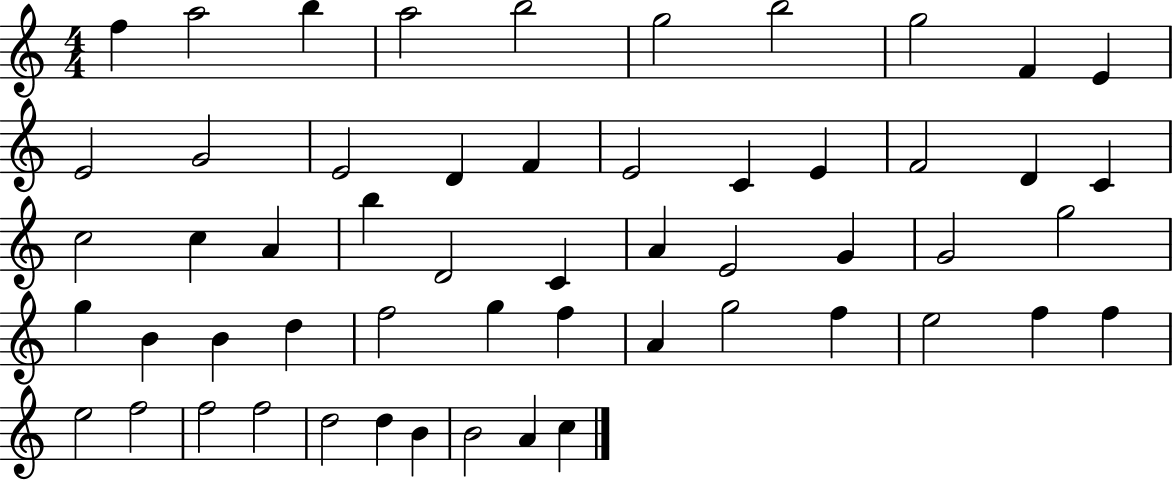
{
  \clef treble
  \numericTimeSignature
  \time 4/4
  \key c \major
  f''4 a''2 b''4 | a''2 b''2 | g''2 b''2 | g''2 f'4 e'4 | \break e'2 g'2 | e'2 d'4 f'4 | e'2 c'4 e'4 | f'2 d'4 c'4 | \break c''2 c''4 a'4 | b''4 d'2 c'4 | a'4 e'2 g'4 | g'2 g''2 | \break g''4 b'4 b'4 d''4 | f''2 g''4 f''4 | a'4 g''2 f''4 | e''2 f''4 f''4 | \break e''2 f''2 | f''2 f''2 | d''2 d''4 b'4 | b'2 a'4 c''4 | \break \bar "|."
}